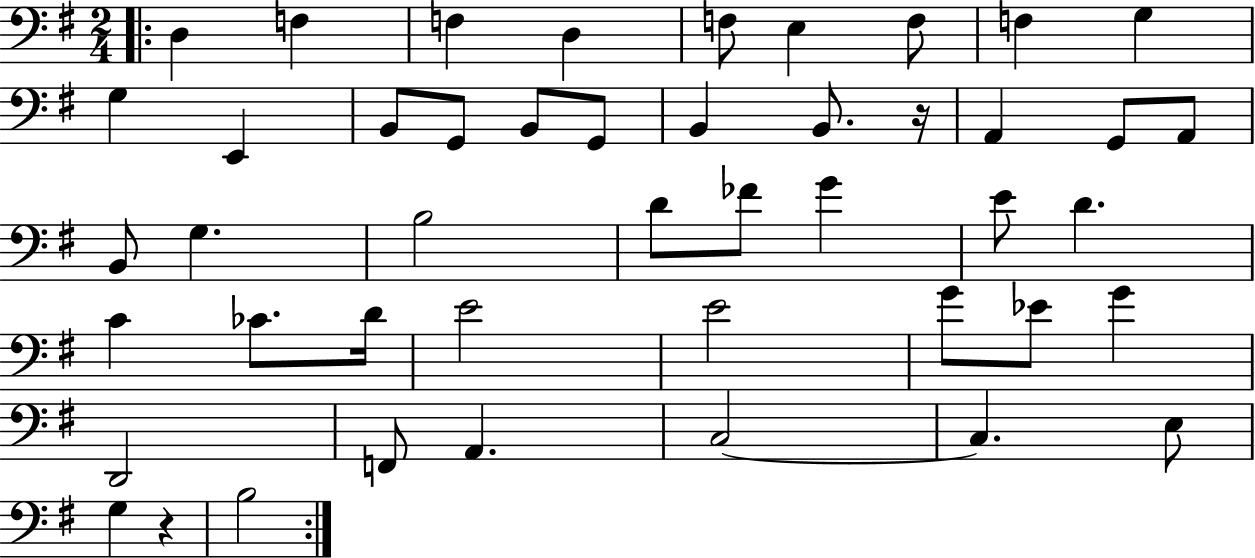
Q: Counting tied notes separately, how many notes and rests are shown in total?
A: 46